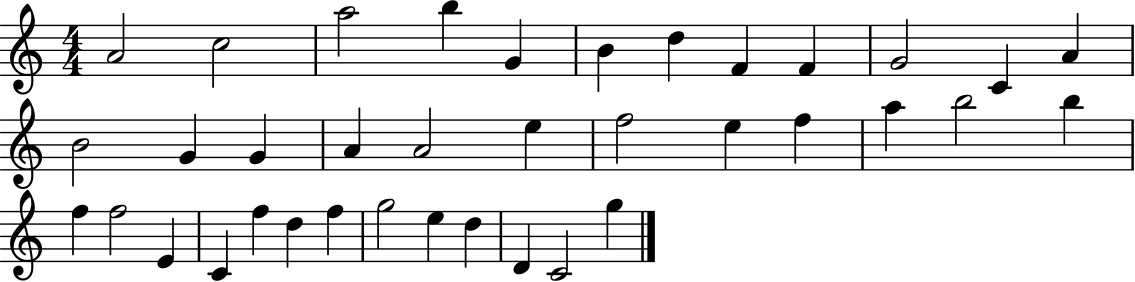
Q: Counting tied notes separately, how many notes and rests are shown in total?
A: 37